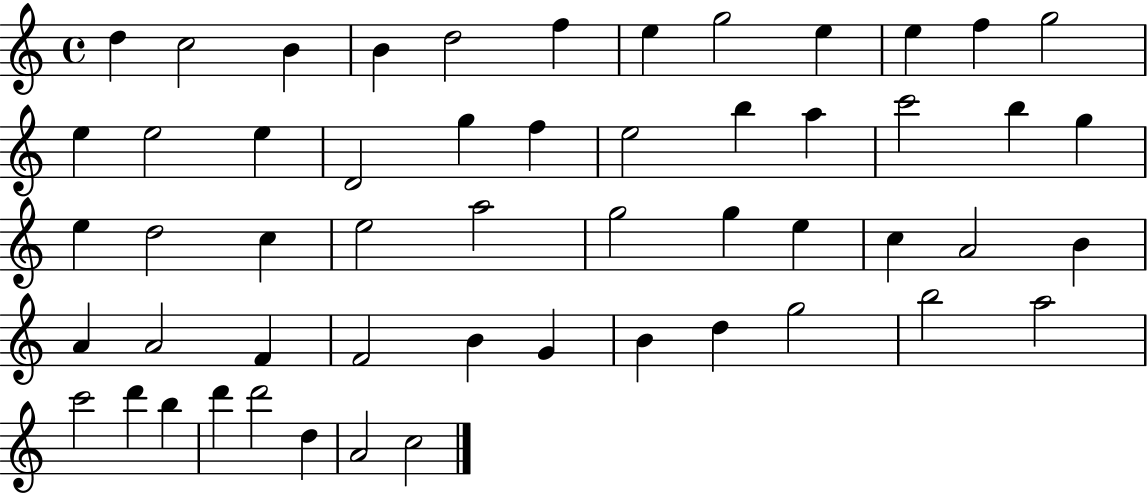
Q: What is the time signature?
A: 4/4